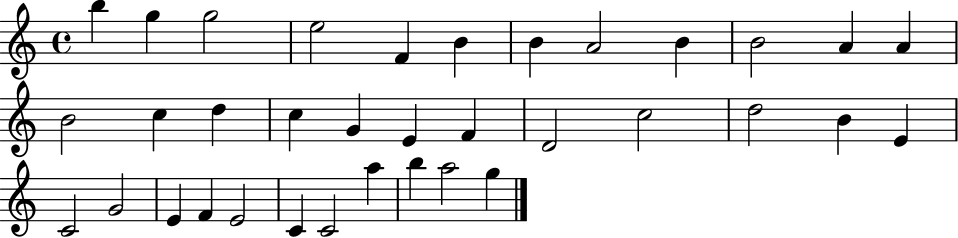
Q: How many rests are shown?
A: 0